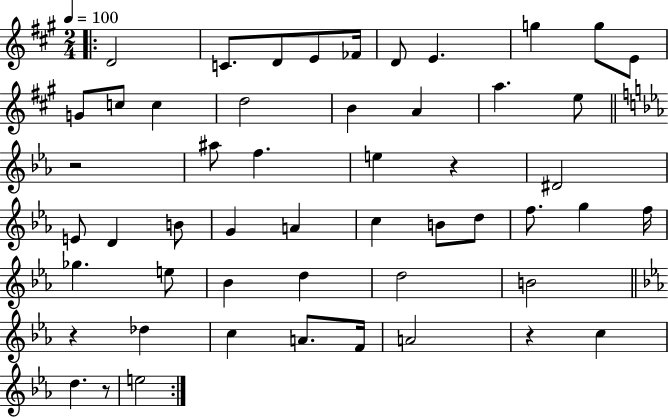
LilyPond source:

{
  \clef treble
  \numericTimeSignature
  \time 2/4
  \key a \major
  \tempo 4 = 100
  \repeat volta 2 { \bar ".|:" d'2 | c'8. d'8 e'8 fes'16 | d'8 e'4. | g''4 g''8 e'8 | \break g'8 c''8 c''4 | d''2 | b'4 a'4 | a''4. e''8 | \break \bar "||" \break \key ees \major r2 | ais''8 f''4. | e''4 r4 | dis'2 | \break e'8 d'4 b'8 | g'4 a'4 | c''4 b'8 d''8 | f''8. g''4 f''16 | \break ges''4. e''8 | bes'4 d''4 | d''2 | b'2 | \break \bar "||" \break \key ees \major r4 des''4 | c''4 a'8. f'16 | a'2 | r4 c''4 | \break d''4. r8 | e''2 | }
}